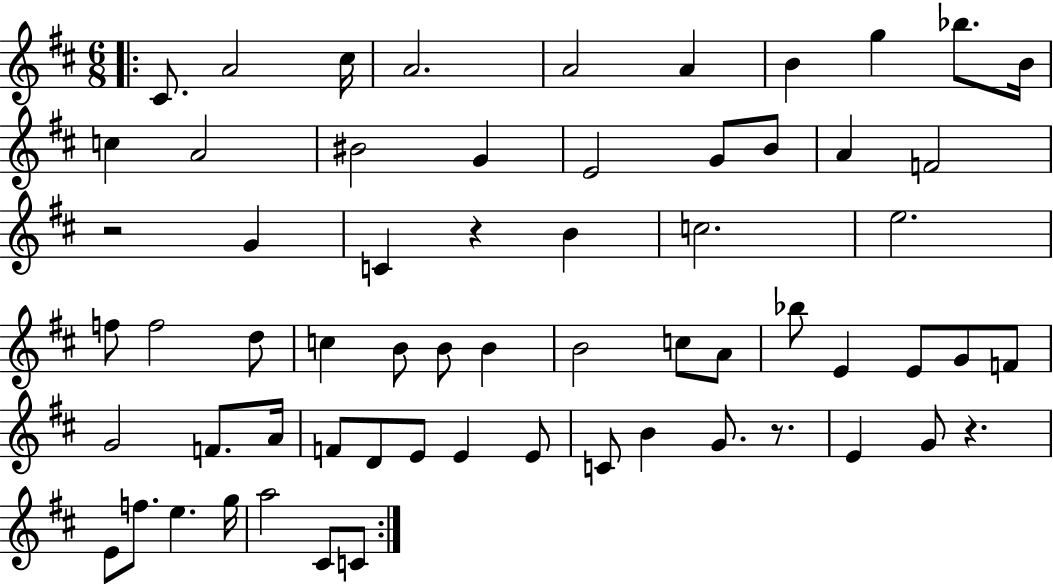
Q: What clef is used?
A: treble